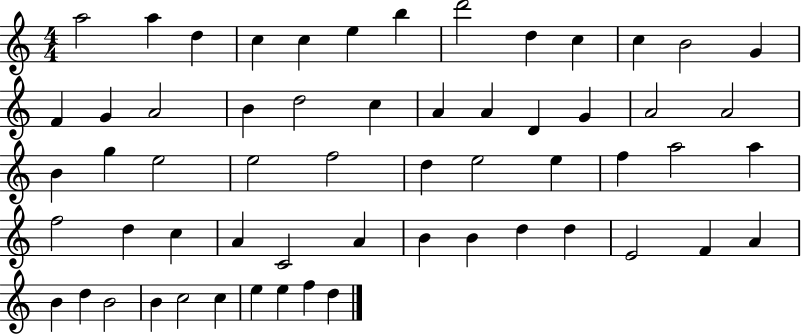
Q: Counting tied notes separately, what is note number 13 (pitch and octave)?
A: G4